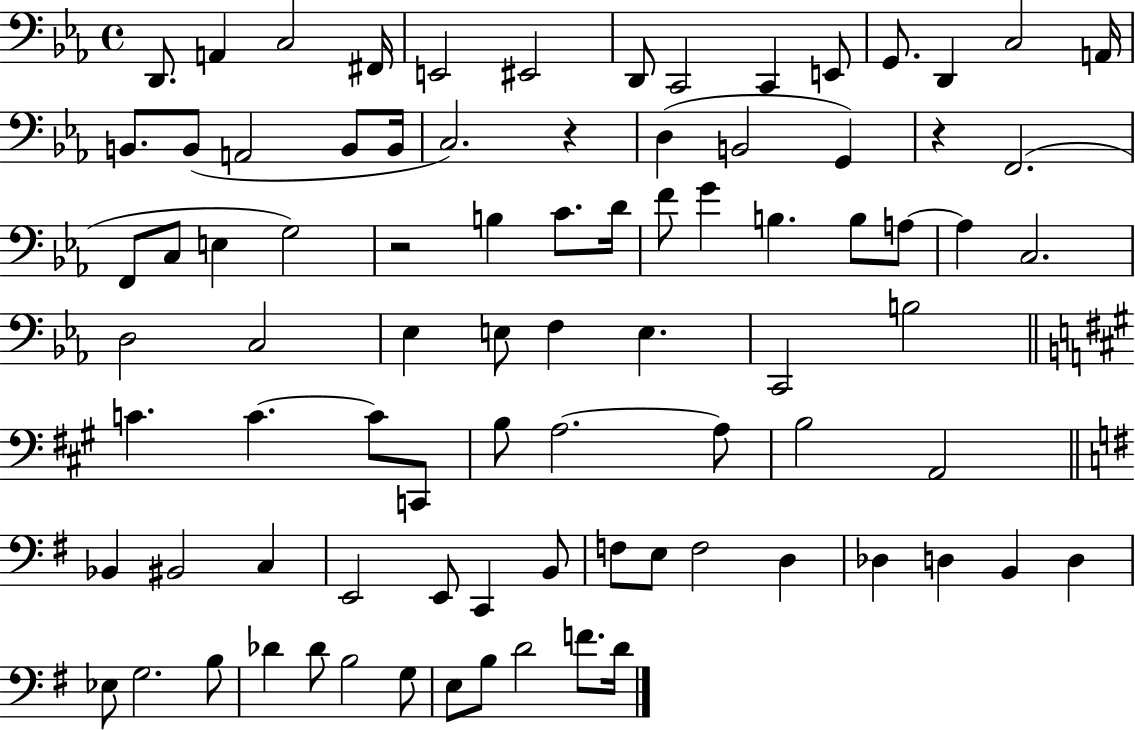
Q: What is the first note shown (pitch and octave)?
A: D2